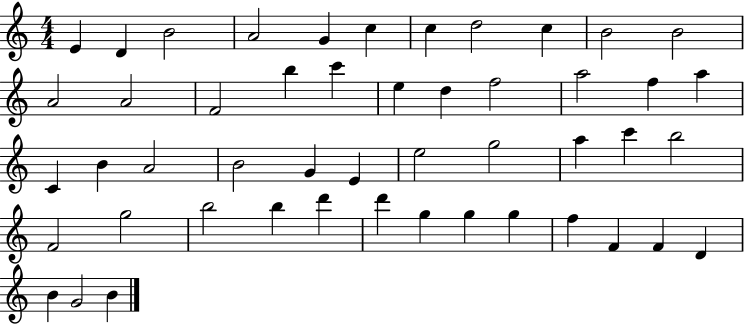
{
  \clef treble
  \numericTimeSignature
  \time 4/4
  \key c \major
  e'4 d'4 b'2 | a'2 g'4 c''4 | c''4 d''2 c''4 | b'2 b'2 | \break a'2 a'2 | f'2 b''4 c'''4 | e''4 d''4 f''2 | a''2 f''4 a''4 | \break c'4 b'4 a'2 | b'2 g'4 e'4 | e''2 g''2 | a''4 c'''4 b''2 | \break f'2 g''2 | b''2 b''4 d'''4 | d'''4 g''4 g''4 g''4 | f''4 f'4 f'4 d'4 | \break b'4 g'2 b'4 | \bar "|."
}